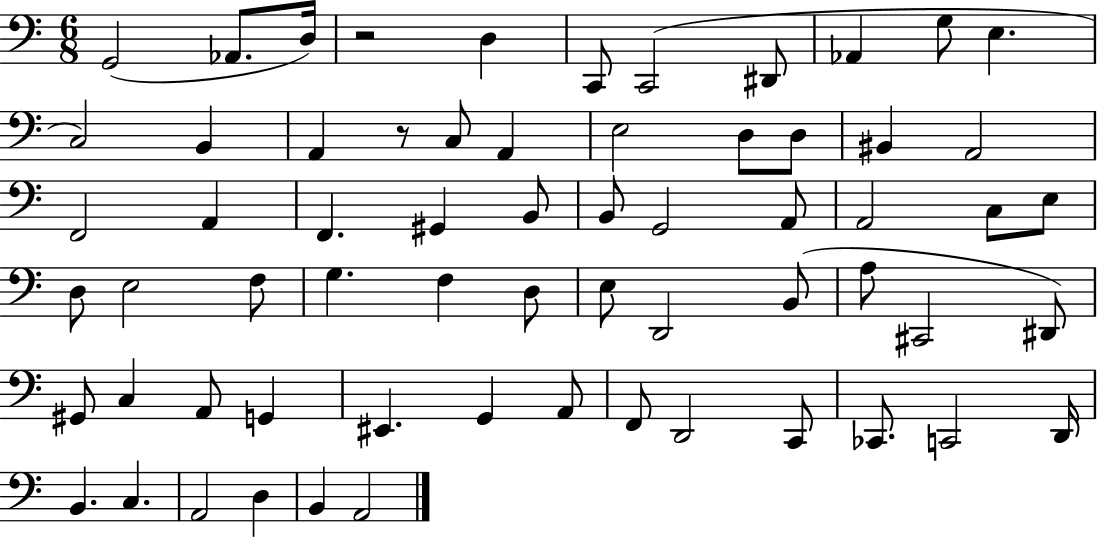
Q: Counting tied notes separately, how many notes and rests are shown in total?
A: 64